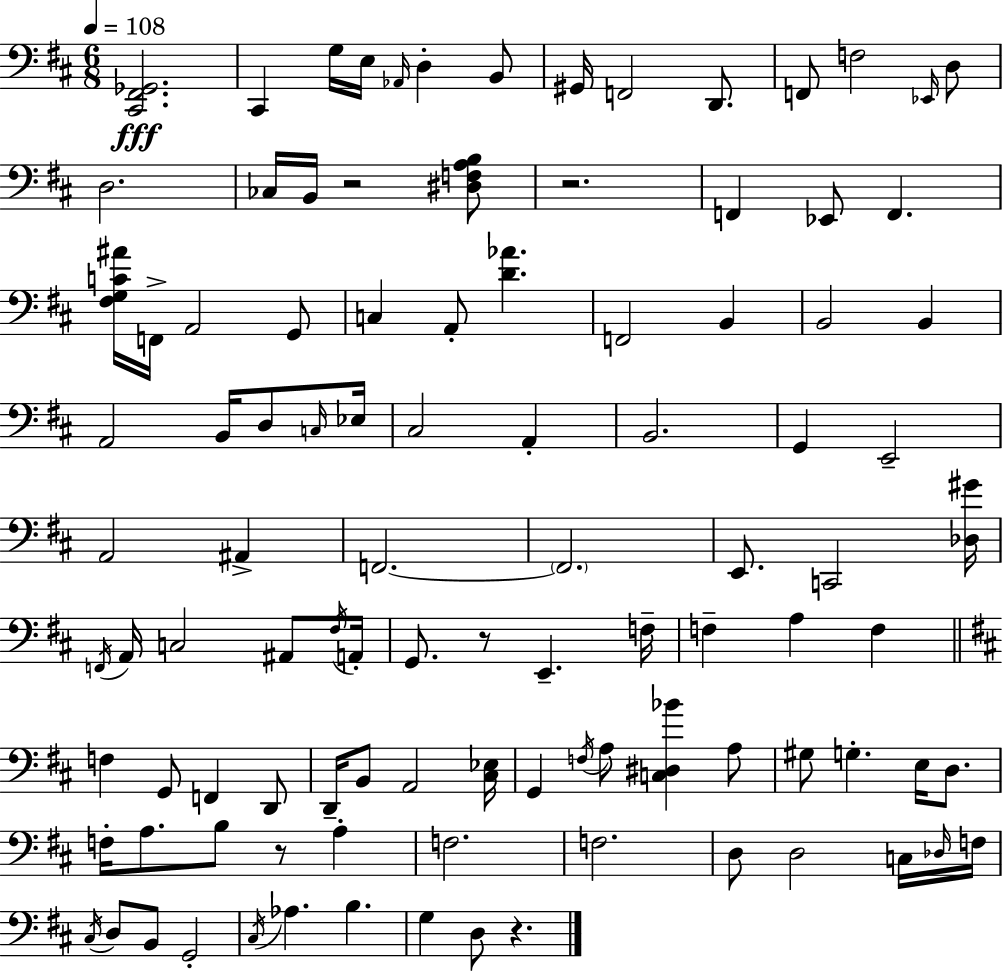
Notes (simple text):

[C#2,F#2,Gb2]/h. C#2/q G3/s E3/s {Ab2/s} D3/q B2/e G#2/s F2/h D2/e. F2/e F3/h {Eb2/s} D3/e D3/h. Cb3/s B2/s R/h [D#3,F3,A3,B3]/e R/h. F2/q Eb2/e F2/q. [F#3,G3,C4,A#4]/s F2/s A2/h G2/e C3/q A2/e [D4,Ab4]/q. F2/h B2/q B2/h B2/q A2/h B2/s D3/e {C3/s} Eb3/s C#3/h A2/q B2/h. G2/q E2/h A2/h A#2/q F2/h. F2/h. E2/e. C2/h [Db3,G#4]/s {F2/s} A2/s C3/h A#2/e {F#3/s} A2/s G2/e. R/e E2/q. F3/s F3/q A3/q F3/q F3/q G2/e F2/q D2/e D2/s B2/e A2/h [C#3,Eb3]/s G2/q {F3/s} A3/e [C3,D#3,Bb4]/q A3/e G#3/e G3/q. E3/s D3/e. F3/s A3/e. B3/e R/e A3/q F3/h. F3/h. D3/e D3/h C3/s {Db3/s} F3/s {C#3/s} D3/e B2/e G2/h {C#3/s} Ab3/q. B3/q. G3/q D3/e R/q.